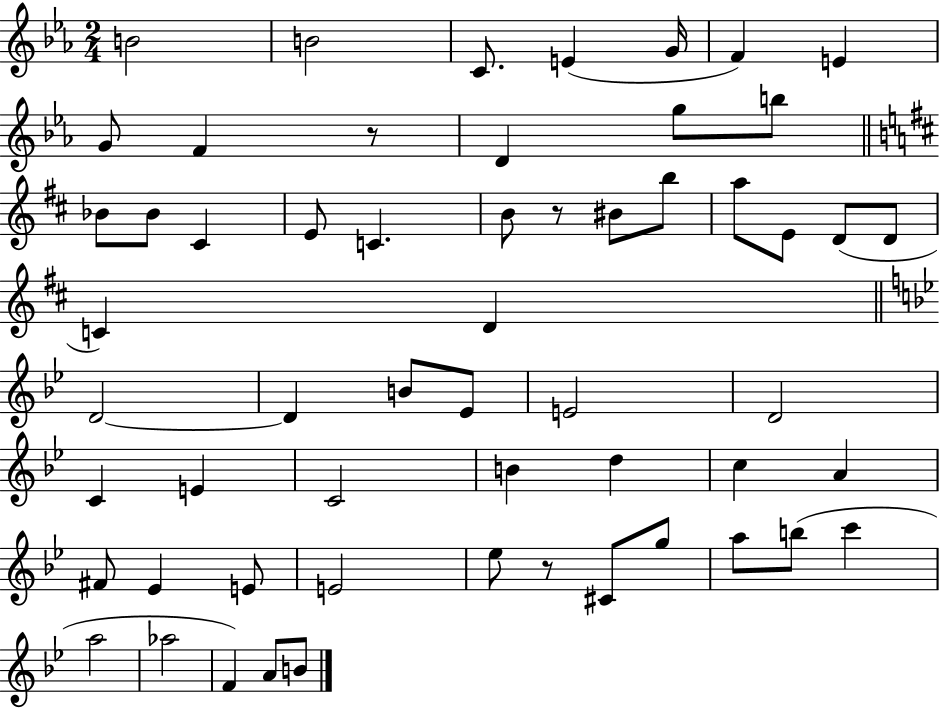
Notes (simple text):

B4/h B4/h C4/e. E4/q G4/s F4/q E4/q G4/e F4/q R/e D4/q G5/e B5/e Bb4/e Bb4/e C#4/q E4/e C4/q. B4/e R/e B#4/e B5/e A5/e E4/e D4/e D4/e C4/q D4/q D4/h D4/q B4/e Eb4/e E4/h D4/h C4/q E4/q C4/h B4/q D5/q C5/q A4/q F#4/e Eb4/q E4/e E4/h Eb5/e R/e C#4/e G5/e A5/e B5/e C6/q A5/h Ab5/h F4/q A4/e B4/e